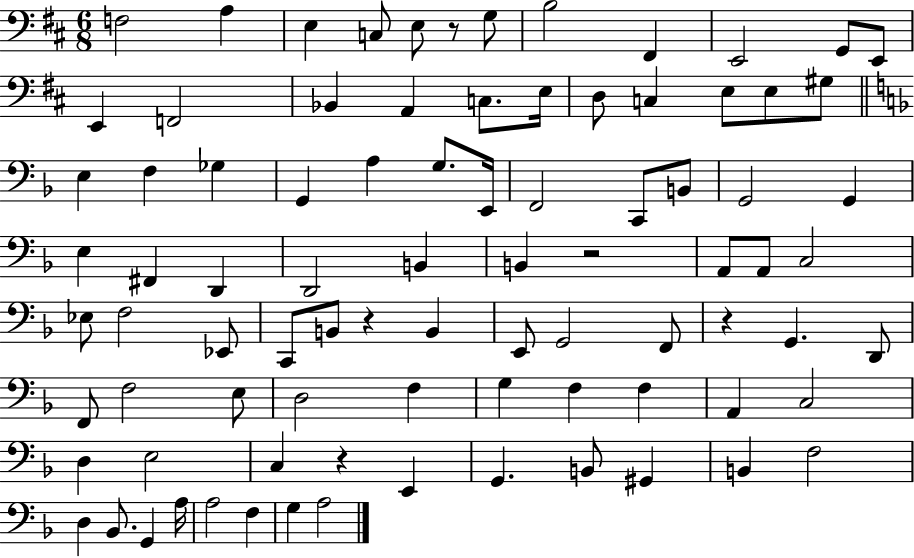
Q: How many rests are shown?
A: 5